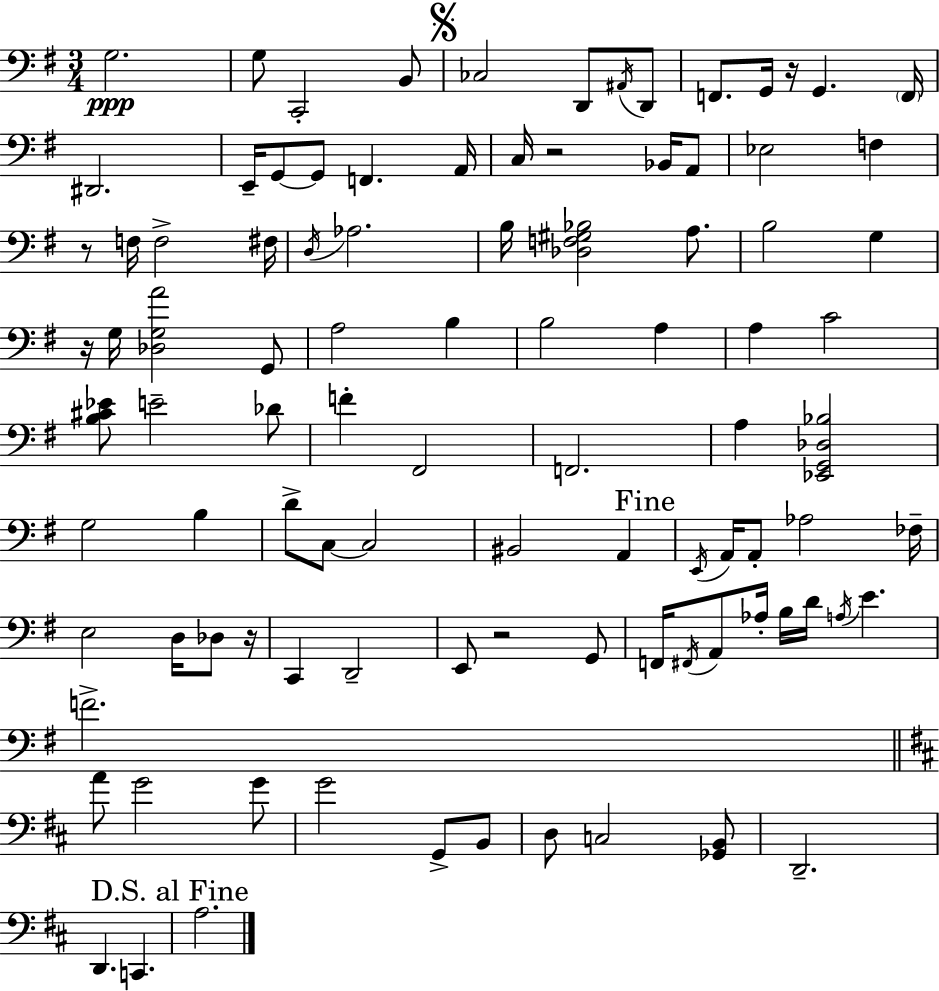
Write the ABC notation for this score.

X:1
T:
M:3/4
L:1/8
K:Em clef=bass
!ppp!G,6 | G, .C,,4 B,, !segno!| _C,4 D,, {/^A,,/2} D,, | =F,,3/2 G,,/2 z/2 G,,3 =F,,/2 |
^D,,6 | !tenuto!E,,/2 G,,- G,, =F,,3 A,,/2 | C,/2 z4 _B,,/2 A,, | _E,4 =F,2 |
z =F,/2 !accent!=F,4 ^F,/2 | {/D,/2} _A,6 | B,/2 [_D,=F,^G,_B,]4 A,3/2 | B,4 G,2 |
z/2 G,/2 [_D,G,A]4 G,, | A,4 B,2 | B,4 A,2 | A,2 C4 |
[B,^C_E] !tenuto!=E4 _D | .=F2 ^F,,4 | =F,,6 | A,2 [_E,,G,,_D,_B,]4 |
G,4 B,2 | !accent!D C,- C,4 | ^B,,4 A,,2 "^Fine"| {/E,,/2} A,,/2 .A,, _A,4 !tenuto!_F,/2 |
E,4 D,/2 _D, z/2 | C,,2 !tenuto!D,,4 | E,, z4 G,, | =F,,/2 {/^F,,/2} A,, ._A,/2 B,/2 D/2 {/=A,/2} E3 |
!accent!=F6 ||
K:Bm clef=bass
A G4 G | G4 !accent!G,, B,, | D, =C,4 [_G,,B,,] | !tenuto!D,,6 |
D,,3 =C,,3 | A,6 "^D.S. al Fine"|]